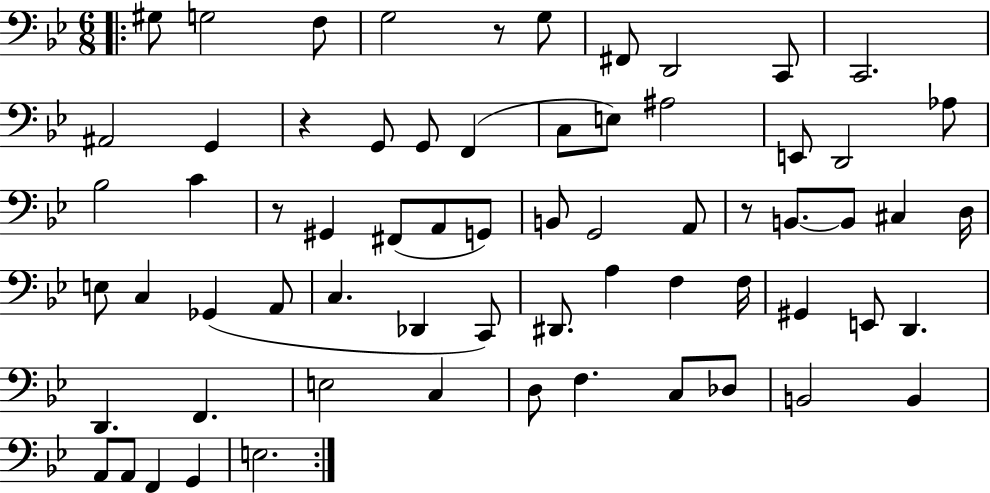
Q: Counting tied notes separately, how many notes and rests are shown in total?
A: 66